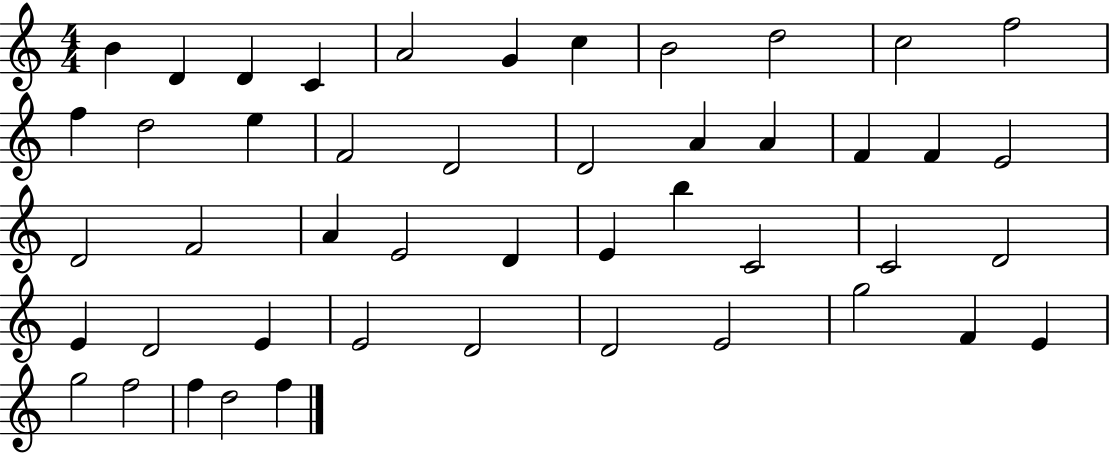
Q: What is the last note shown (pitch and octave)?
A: F5